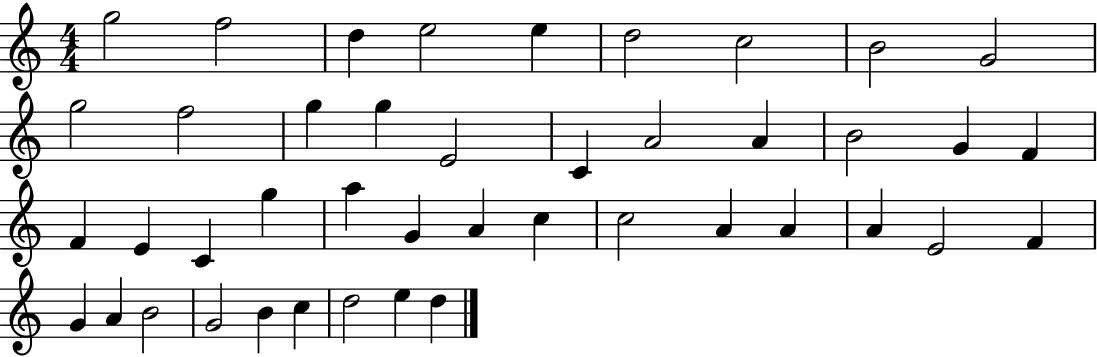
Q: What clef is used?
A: treble